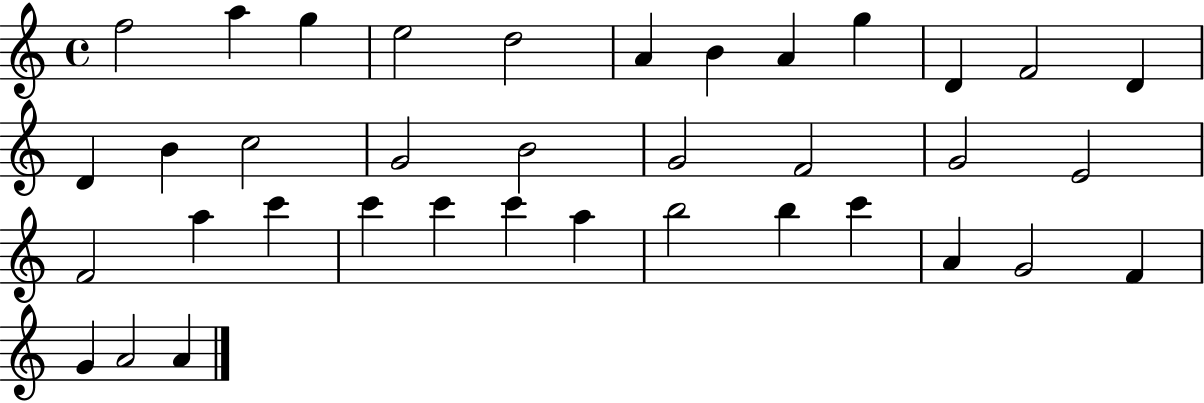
{
  \clef treble
  \time 4/4
  \defaultTimeSignature
  \key c \major
  f''2 a''4 g''4 | e''2 d''2 | a'4 b'4 a'4 g''4 | d'4 f'2 d'4 | \break d'4 b'4 c''2 | g'2 b'2 | g'2 f'2 | g'2 e'2 | \break f'2 a''4 c'''4 | c'''4 c'''4 c'''4 a''4 | b''2 b''4 c'''4 | a'4 g'2 f'4 | \break g'4 a'2 a'4 | \bar "|."
}